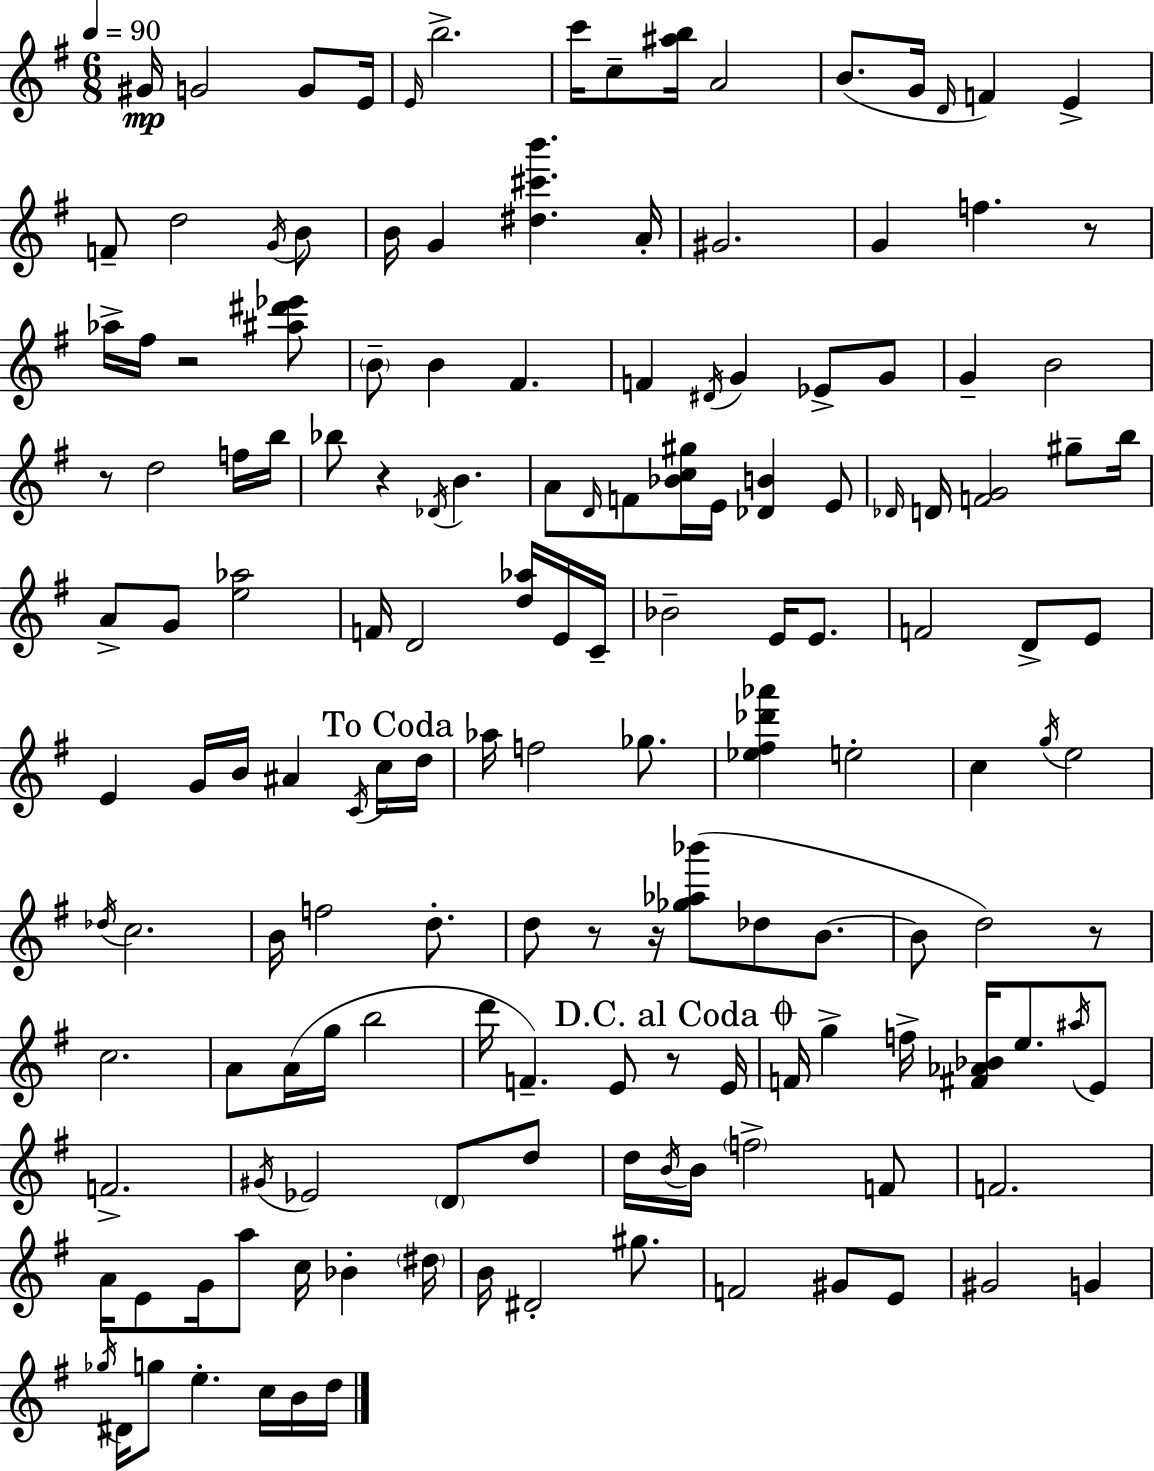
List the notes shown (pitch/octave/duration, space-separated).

G#4/s G4/h G4/e E4/s {E4/s} B5/h. C6/s C5/e [A#5,B5]/s A4/h B4/e. G4/s {D4/s} F4/q E4/q F4/e D5/h {G4/s} B4/e B4/s G4/q [D#5,C#6,B6]/q. A4/s G#4/h. G4/q F5/q. R/e Ab5/s F#5/s R/h [A#5,D#6,Eb6]/e B4/e B4/q F#4/q. F4/q {D#4/s} G4/q Eb4/e G4/e G4/q B4/h R/e D5/h F5/s B5/s Bb5/e R/q {Db4/s} B4/q. A4/e {D4/s} F4/e [Bb4,C5,G#5]/s E4/s [Db4,B4]/q E4/e {Db4/s} D4/s [F4,G4]/h G#5/e B5/s A4/e G4/e [E5,Ab5]/h F4/s D4/h [D5,Ab5]/s E4/s C4/s Bb4/h E4/s E4/e. F4/h D4/e E4/e E4/q G4/s B4/s A#4/q {C4/s} C5/s D5/s Ab5/s F5/h Gb5/e. [Eb5,F#5,Db6,Ab6]/q E5/h C5/q {G5/s} E5/h {Db5/s} C5/h. B4/s F5/h D5/e. D5/e R/e R/s [Gb5,Ab5,Bb6]/e Db5/e B4/e. B4/e D5/h R/e C5/h. A4/e A4/s G5/s B5/h D6/s F4/q. E4/e R/e E4/s F4/s G5/q F5/s [F#4,Ab4,Bb4]/s E5/e. {A#5/s} E4/e F4/h. {G#4/s} Eb4/h D4/e D5/e D5/s {B4/s} B4/s F5/h F4/e F4/h. A4/s E4/e G4/s A5/e C5/s Bb4/q D#5/s B4/s D#4/h G#5/e. F4/h G#4/e E4/e G#4/h G4/q {Gb5/s} D#4/s G5/e E5/q. C5/s B4/s D5/s